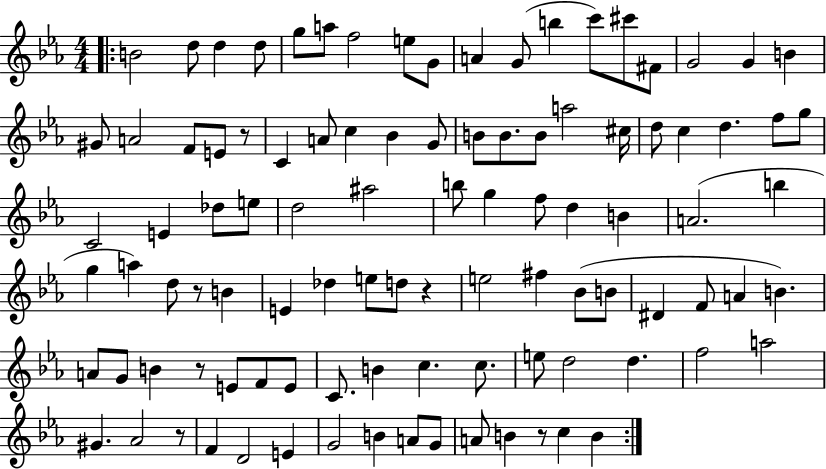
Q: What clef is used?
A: treble